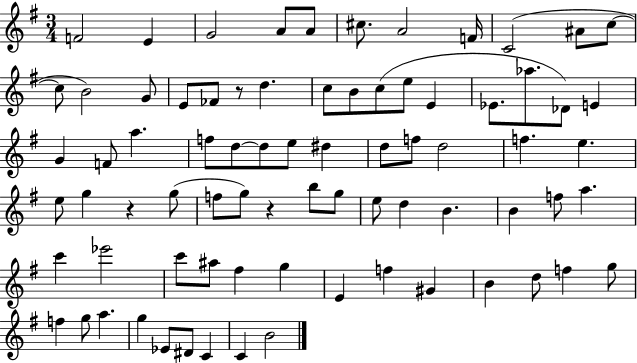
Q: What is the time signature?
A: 3/4